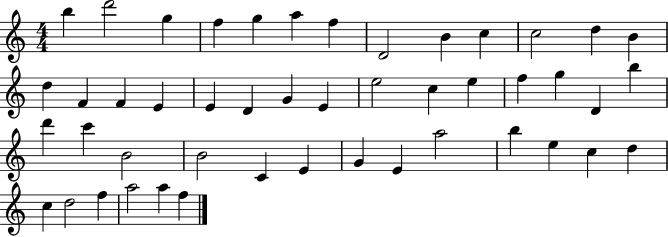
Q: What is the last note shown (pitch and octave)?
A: F5